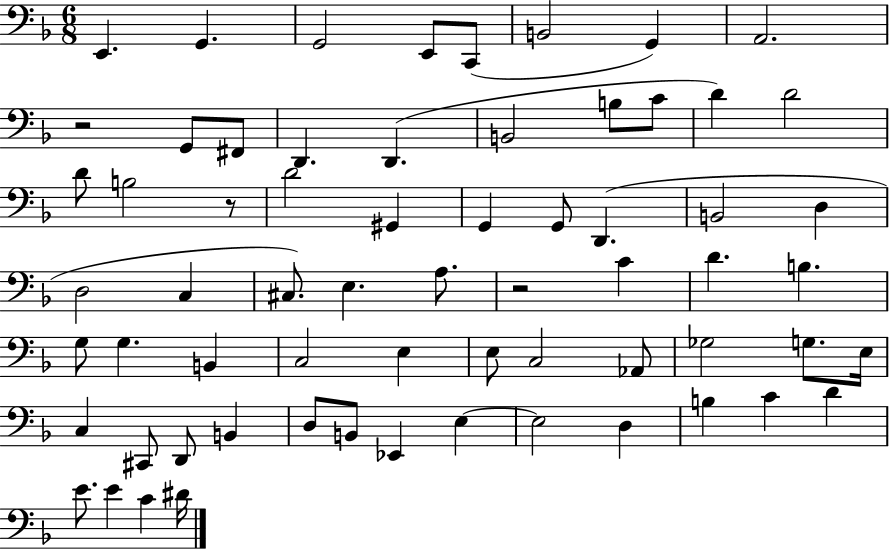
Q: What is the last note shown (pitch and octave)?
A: D#4